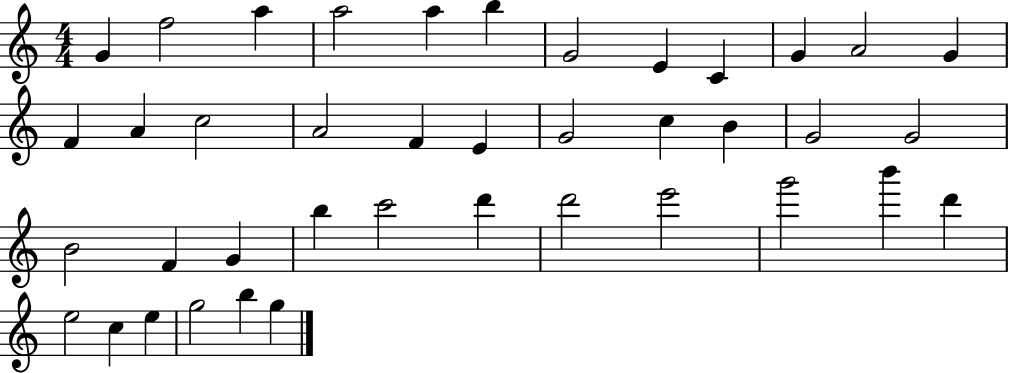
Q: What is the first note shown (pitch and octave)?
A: G4